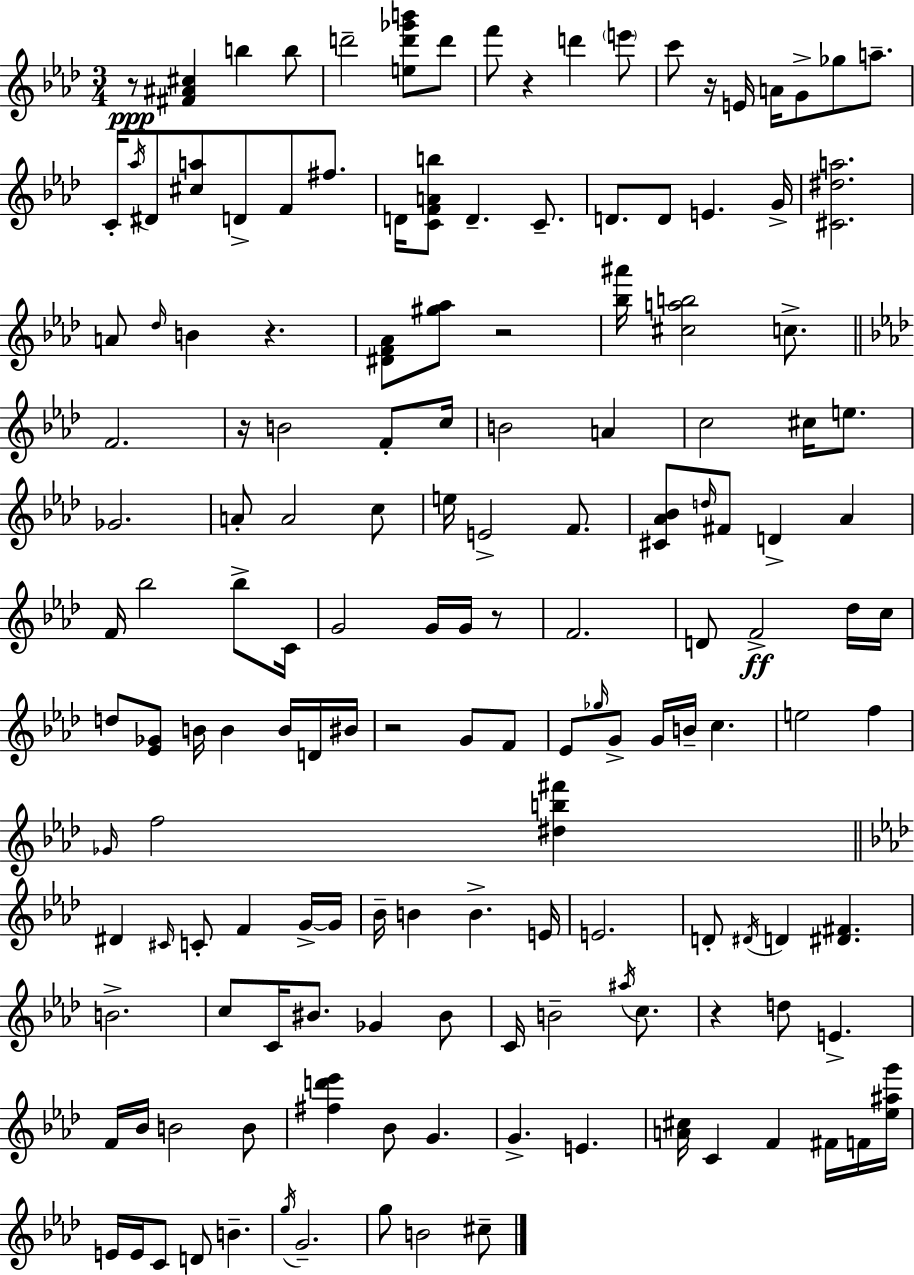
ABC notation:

X:1
T:
M:3/4
L:1/8
K:Ab
!ppp!z [^F^A^c]2 =b2 =b | !tenuto!=d'4 [=e=d'_g'=b'] =d' | f' z2 =d'2 =e' | c' z/2 =E/2 =A/2 !accent!G _g !tenuto!=a3/2 |
.C/2 {/a/2} ^D [^c=a] !accent!=D F ^f3/2 | =D/2 [CF=A=b] !tenuto!=D3 !tenuto!C3/2 | =D3/2 =D =E3 !accent!G/2 | [^C^d=a]6 |
=A {d/2} =B2 z3 | [^DFA] [^ga] z4 | [b^a']/2 [^c=a=b]4 !accent!=c3/2 ||
K:Ab
F6 | z/2 =B4 .F c/2 | =B4 =A2 | c4 ^c/2 =e3/2 |
_G6 | .=A =A4 c | =e/2 !accent!=E4 F3/2 | [^CAB] {=d/2} ^F !accent!=D2 A2 |
F/2 b4 !accent!b C/2 | G4 G/2 G/2 z | F6 | =D !ff!!accent!F4 _d/2 c/2 |
=d [E_G] =B/2 =B2 =B/2 =D/2 ^B/2 | z4 G F | E {_g/2} !accent!=G =G/2 !tenuto!=B/2 c3 | =e4 f2 |
{_G/2} f4 [^d=b^f']2 ||
K:Ab
^D2 {^C/2} .=C F2 !accent!G/2- G/2 | !tenuto!B/2 =B2 !accent!=B3 =E/2 | =E6 | .=D {/^D/2} =D2 [^D^F]3 |
!accent!=B6 | c C/2 ^B3/2 _G2 ^B | C/2 !tenuto!=B4 {/^a/2} c3/2 | z2 =d !accent!=E3 |
F/2 B/2 =B4 =B | [^f=d'e']2 B G3 | !accent!G3 =E3 | [=A^c]/2 =C2 F2 ^F/2 =F/2 [e^ag']/2 |
=E/2 =E/2 C =D !tenuto!=B3 | {/g/2} !tenuto!G6 | g =B4 !tenuto!^c |]